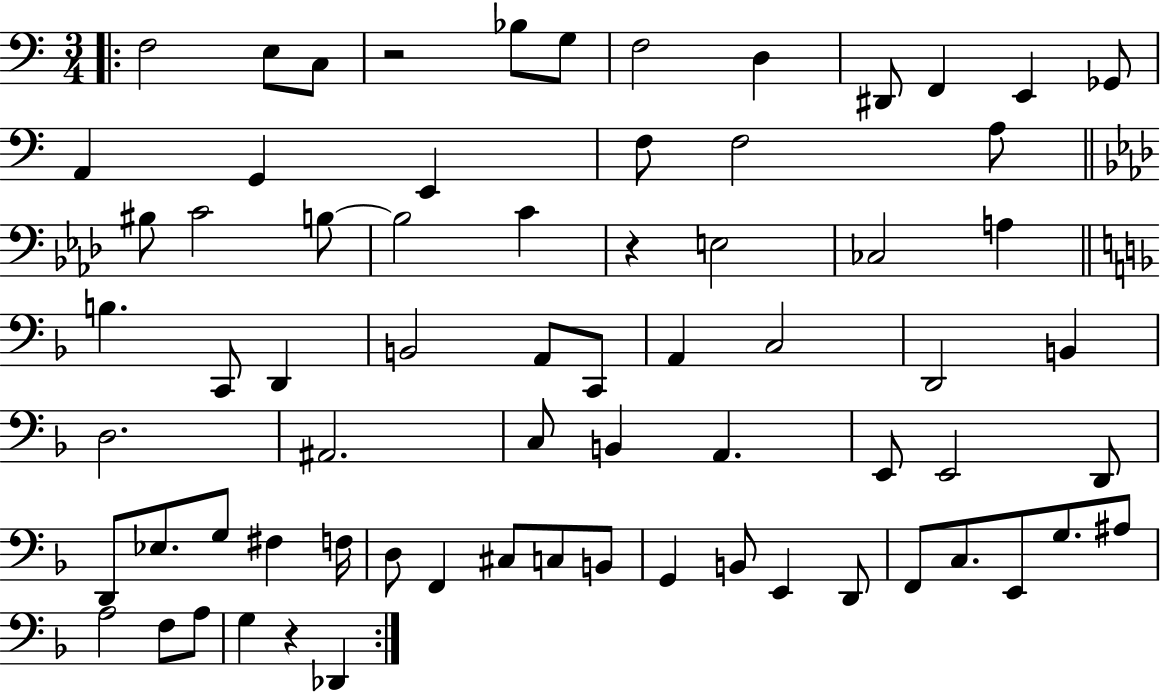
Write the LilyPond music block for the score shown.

{
  \clef bass
  \numericTimeSignature
  \time 3/4
  \key c \major
  \repeat volta 2 { \bar ".|:" f2 e8 c8 | r2 bes8 g8 | f2 d4 | dis,8 f,4 e,4 ges,8 | \break a,4 g,4 e,4 | f8 f2 a8 | \bar "||" \break \key aes \major bis8 c'2 b8~ | b2 c'4 | r4 e2 | ces2 a4 | \break \bar "||" \break \key f \major b4. c,8 d,4 | b,2 a,8 c,8 | a,4 c2 | d,2 b,4 | \break d2. | ais,2. | c8 b,4 a,4. | e,8 e,2 d,8 | \break d,8 ees8. g8 fis4 f16 | d8 f,4 cis8 c8 b,8 | g,4 b,8 e,4 d,8 | f,8 c8. e,8 g8. ais8 | \break a2 f8 a8 | g4 r4 des,4 | }
}